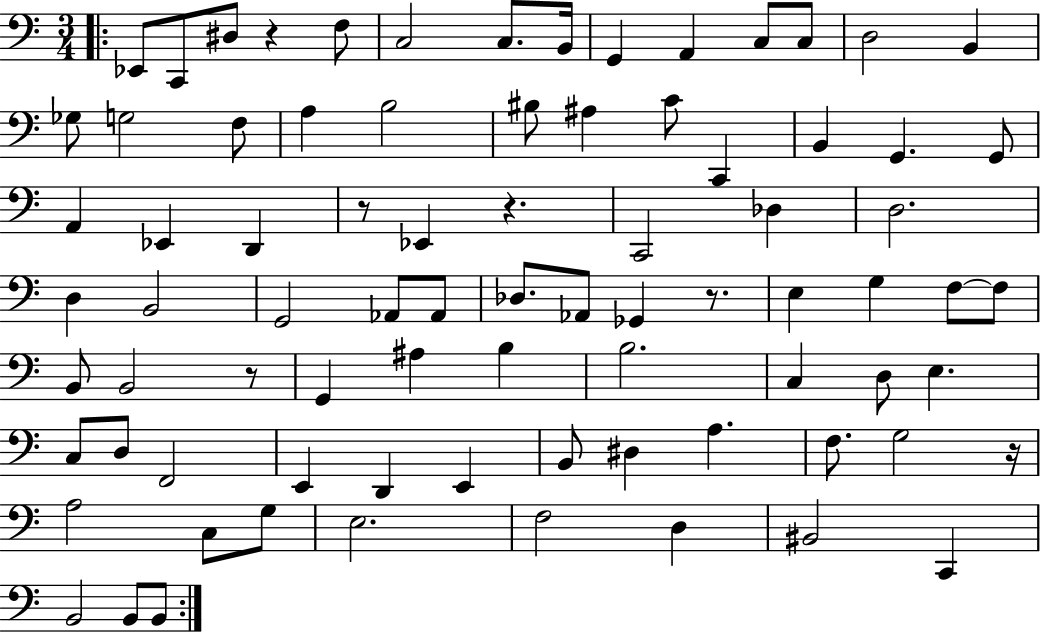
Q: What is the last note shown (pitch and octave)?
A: B2